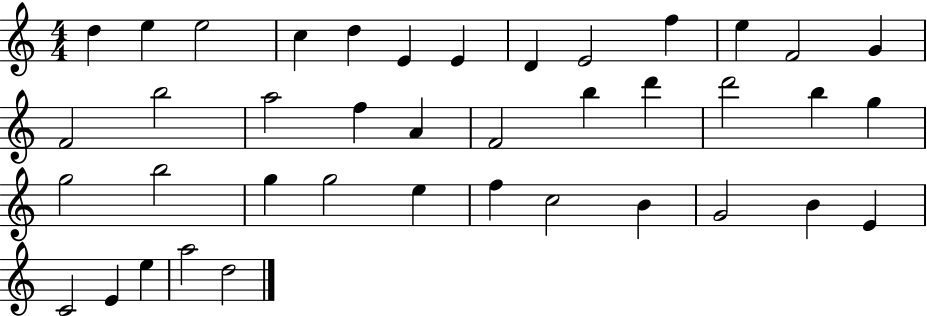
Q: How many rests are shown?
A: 0